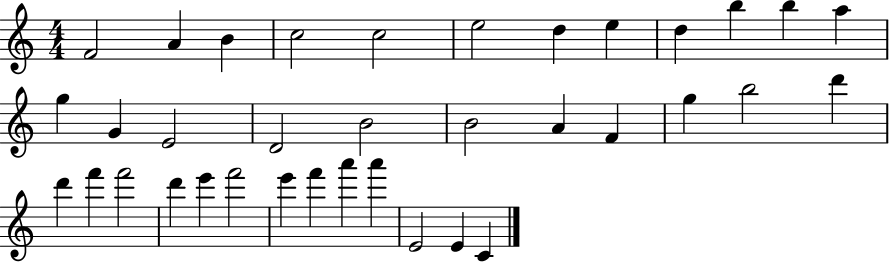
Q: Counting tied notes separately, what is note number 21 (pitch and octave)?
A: G5